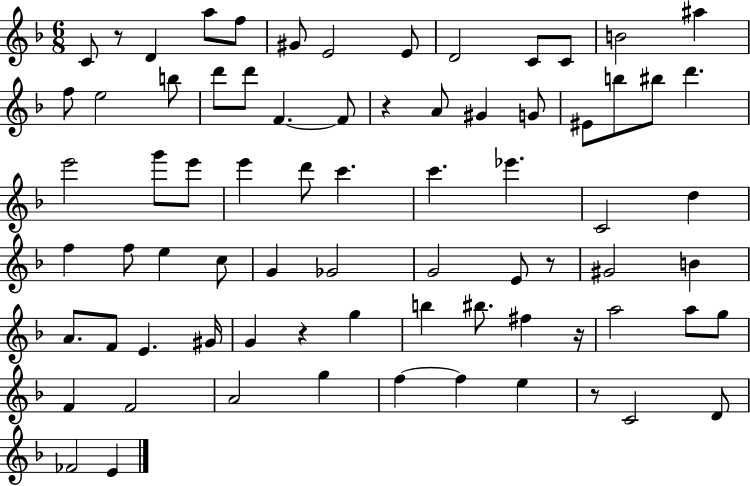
X:1
T:
M:6/8
L:1/8
K:F
C z D2 a f | ^G E4 E | D4 C C | =B4 ^a2 |
f e4 =b | d' d' F3- F | z2 A ^G2 =G | ^E =b ^b d'3 |
e'4 g' e' | e'2 d' c'3 | c'3 _e'3 | C4 d2 |
f2 f e2 c | G2 _G4 | G4 E z | ^G4 =B2 |
A3/2 F E3 ^G/2 | G2 z2 g2 | =b2 ^b3/2 ^f2 z/2 | a4 a g |
F2 F4 | A4 g2 | f2- f2 e2 | z C4 D |
_F4 E2 |]